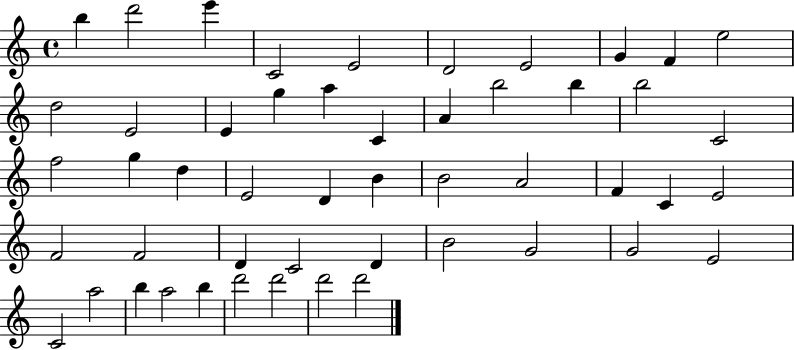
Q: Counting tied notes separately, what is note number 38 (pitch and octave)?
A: B4